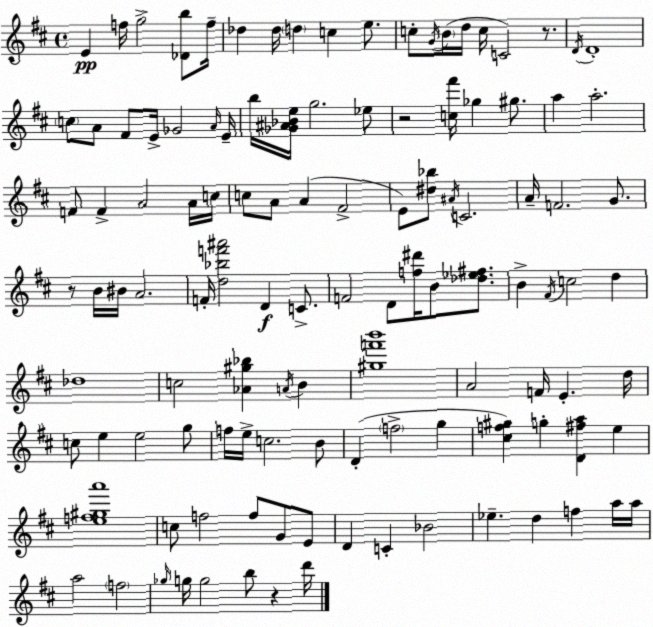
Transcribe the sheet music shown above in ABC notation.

X:1
T:
M:C
L:1/8
K:D
!pp!E2 =f/2 !accent!g4 [_Db] !tenuto!=f/2 | _d2 _d/2 =d2 =c2 e3/2 | .=c {/G/2} (B/2 d/2 =c/2 =C4) z3/2 | {/D/2} .D8 |
=c A F !accent!E/2 _G4 {A/2} !tenuto!E/2 | b/2 [_G^A_Be]/2 =g6 _e | z4 [=cf']/2 _g2 ^g3/2 | a2 .a6 |
=F !accent!=F2 A4 A/2 =c/2 | =c A (A2 !accent!F4 | E) [^d_b] {/^A/2} =C6 | !tenuto!A/2 =F6 G3/2 |
z B/2 ^B/2 A6 | .=F/2 [d_b=f'^a']4 !f!D2 !accent!=C3/2 | =F4 D [=f^d']/2 B [_d_e^f]3/2 | !accent!B2 {/F/2} =c4 d2 |
_d8 | =c4 [_A^g_b]2 {/=A/2} =B2 | [^g=f'b']8 | A4 =F/2 .E3 d/2 |
=c e2 e4 g | =f/2 !accent!e/2 =c6 B | (.D2 !accent!=f4 g2 | [c=f^g]2) .=g2 [D^fa]2 e2 |
[e=f^ga']8 | =c =f4 =f G E | D2 .=C2 _B4 | !tenuto!_e3 d2 =f2 a/2 a/2 |
a4 =f4 | {_g/2} =g/2 =g4 b z2 d'/2 |]